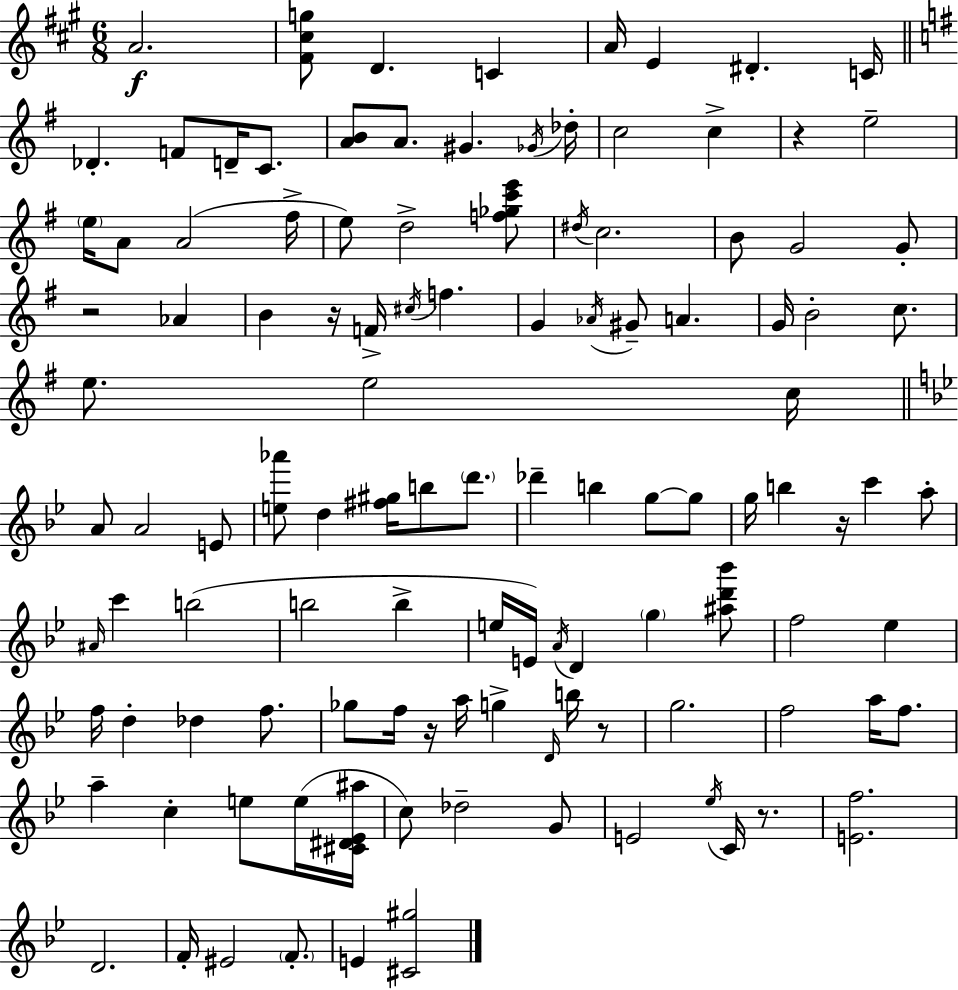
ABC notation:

X:1
T:
M:6/8
L:1/8
K:A
!f!A6 | [Fc=g] D3 =C2 | A/2 E2 .^D3 =C/2 ||
K:Em
._D3 =F !tenuto!=D/2 C3/2 | [AB] A3/2 ^G3 {/_G/2} ._d/2 | c4 !accent!c2 | z2 !tenuto!e4 |
e/2 A (A4 !accent!f/2 | e) !accent!d4 [=f_gc'e'] | {/^d/2} c6 | B G4 .G |
z4 _A2 | B2 z/2 !accent!=F/2 {/^c/2} =f3 | G2 {/_A/2} !tenuto!^G =A3 | G/2 .B4 c3/2 |
e3/2 e4 c/2 ||
K:Bb
A A4 =E | [=e_a'] d2 [^f^g]/2 =b d'3/2 | !tenuto!_d'2 =b2 g- g | g/2 =b2 z/2 c'2 .a |
{^A/2} c'2 (=b4 | =b4 !accent!=b2 | =e/2 =E/2) {/A/2} D2 g2 [^ad'b'] | f4 e2 |
f/2 .d2 _d2 f3/2 | _g f/2 z/2 a/2 !accent!=g2 {D/2} =b/2 z | g6 | f4 a/2 f3/2 |
!tenuto!a2 .c2 =e (=e/2 [^C^D_E^a]/2 | c) !tenuto!_d4 G | =E4 {/_e/2} C/2 z3/2 | [=Ef]6 |
D6 | .F/2 ^E4 .F3/2 | =E2 [^C^g]4 |]